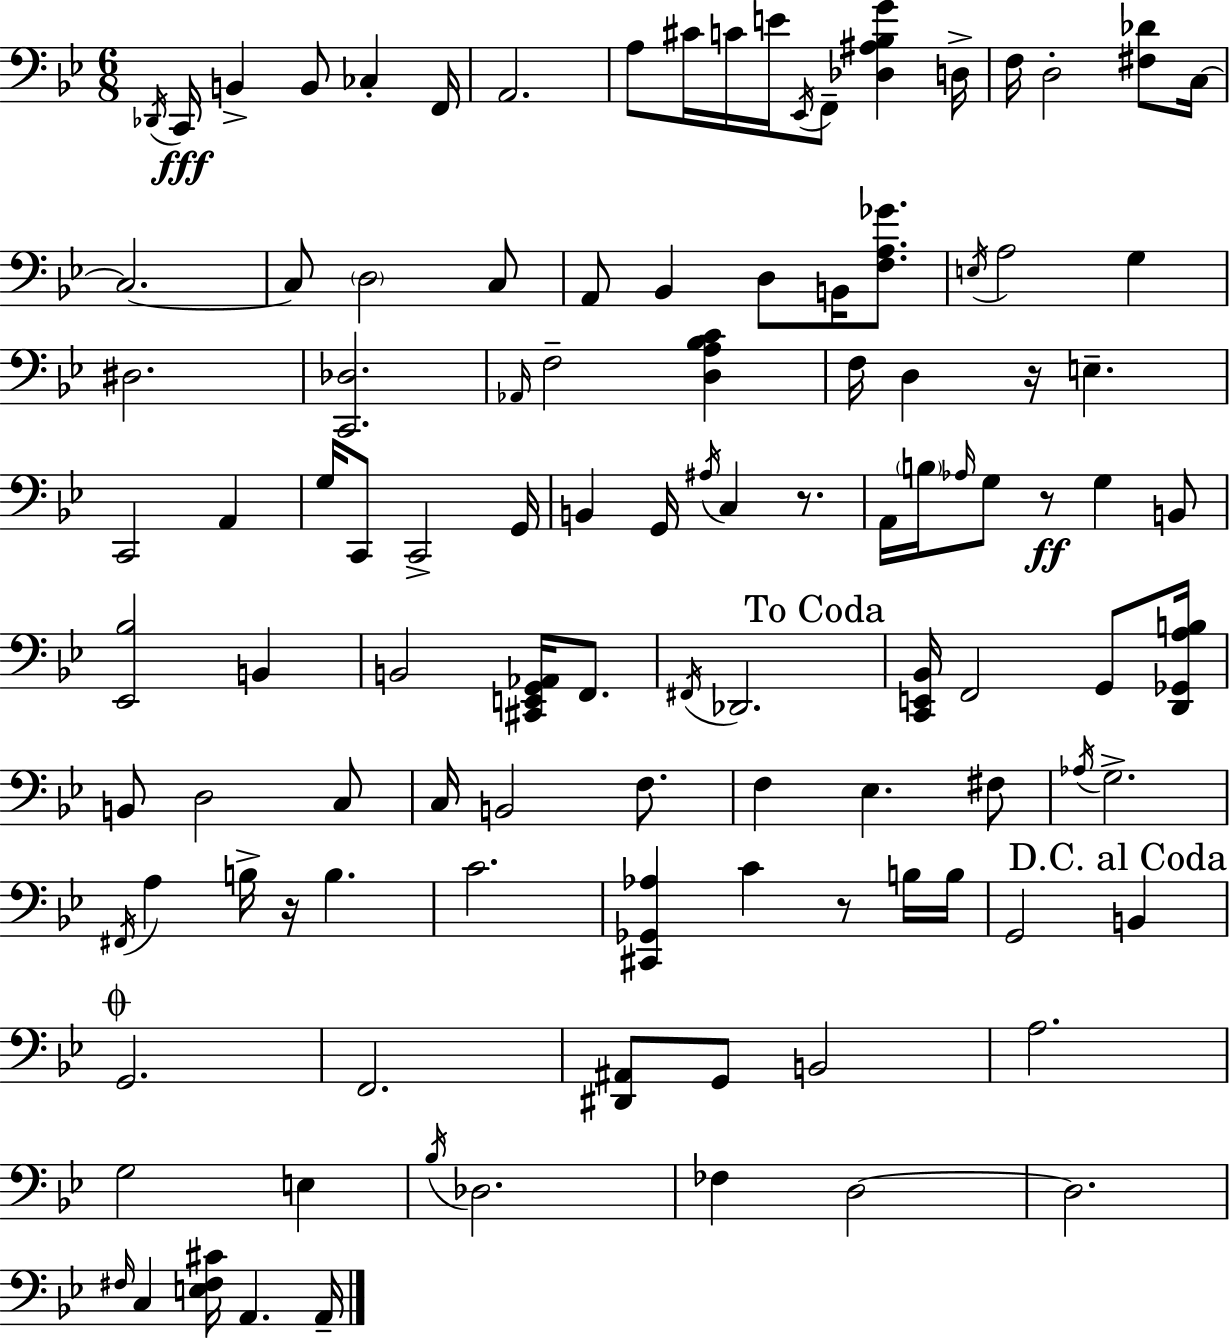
{
  \clef bass
  \numericTimeSignature
  \time 6/8
  \key bes \major
  \acciaccatura { des,16 }\fff c,16 b,4-> b,8 ces4-. f,16 | a,2. | a8 cis'16 c'16 e'16 \acciaccatura { ees,16 } f,8-- <des ais bes g'>4 d16-> | f16 d2-. <fis des'>8 c16~ | \break c2.~ | c8 \parenthesize d2 c8 | a,8 bes,4 d8 b,16 <f a ges'>8. | \acciaccatura { e16 } a2 g4 | \break dis2. | <c, des>2. | \grace { aes,16 } f2-- <d a bes c'>4 | f16 d4 r16 e4.-- | \break c,2 a,4 | g16 c,8 c,2-> g,16 | b,4 g,16 \acciaccatura { ais16 } c4 r8. | a,16 \parenthesize b16 \grace { aes16 } g8 r8\ff g4 b,8 | \break <ees, bes>2 b,4 | b,2 <cis, e, g, aes,>16 f,8. | \acciaccatura { fis,16 } des,2. | \once \override Score.RehearsalMark.break-visibility = #begin-of-line-invisible \once \override Score.RehearsalMark.self-alignment-X = #RIGHT \mark "To Coda" <c, e, bes,>16 f,2 g,8 <d, ges, a b>16 | \break b,8 d2 c8 | c16 b,2 f8. | f4 ees4. fis8 | \acciaccatura { aes16 } g2.-> | \break \acciaccatura { fis,16 } a4 b16-> r16 b4. | c'2. | <cis, ges, aes>4 c'4 r8 b16 b16 | g,2 b,4 | \break \once \override Score.RehearsalMark.break-visibility = #begin-of-line-invisible \once \override Score.RehearsalMark.self-alignment-X = #RIGHT \mark "D.C. al Coda" <>^\markup { \musicglyph "scripts.coda" } g,2. | f,2. | <dis, ais,>8 g,8 b,2 | a2. | \break g2 e4 | \acciaccatura { bes16 } des2. | fes4 d2~ | d2. | \break \grace { fis16 } c4 <e fis cis'>16 a,4. a,16-- | \bar "|."
}